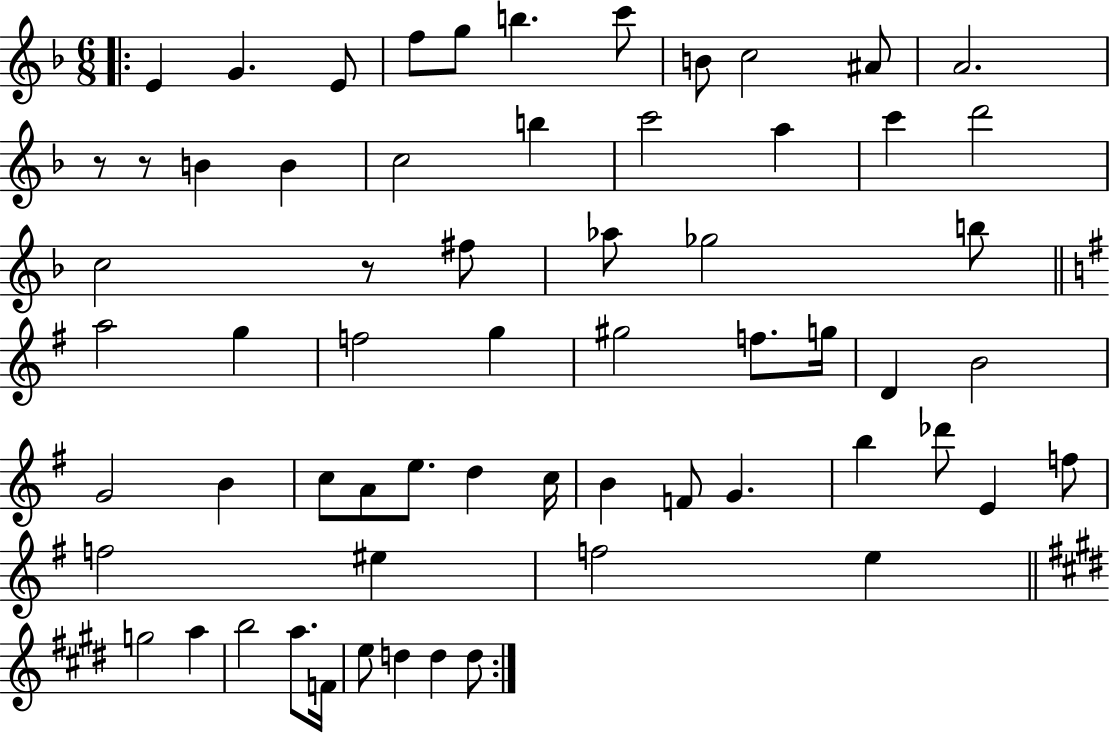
X:1
T:
M:6/8
L:1/8
K:F
|: E2 G3 E | f g =b3 c' | =B c4 ^A | A6 |
z z =B2 =B2 | c4 =b2 | c'4 a2 | c'2 d'4 |
c4 z ^f | _a _g4 =b ||
K:Em
a4 g2 | =f4 g2 | ^g4 =f3/2 =g/2 | D2 B4 |
G4 B2 | c A e3/2 d2 c/2 | B2 =F G3 | b2 _d' E2 =f |
=f4 ^e2 | =f4 e2 ||
K:E
=g4 a2 | b4 a3/2 =F/2 | e =d2 =d2 =d :|